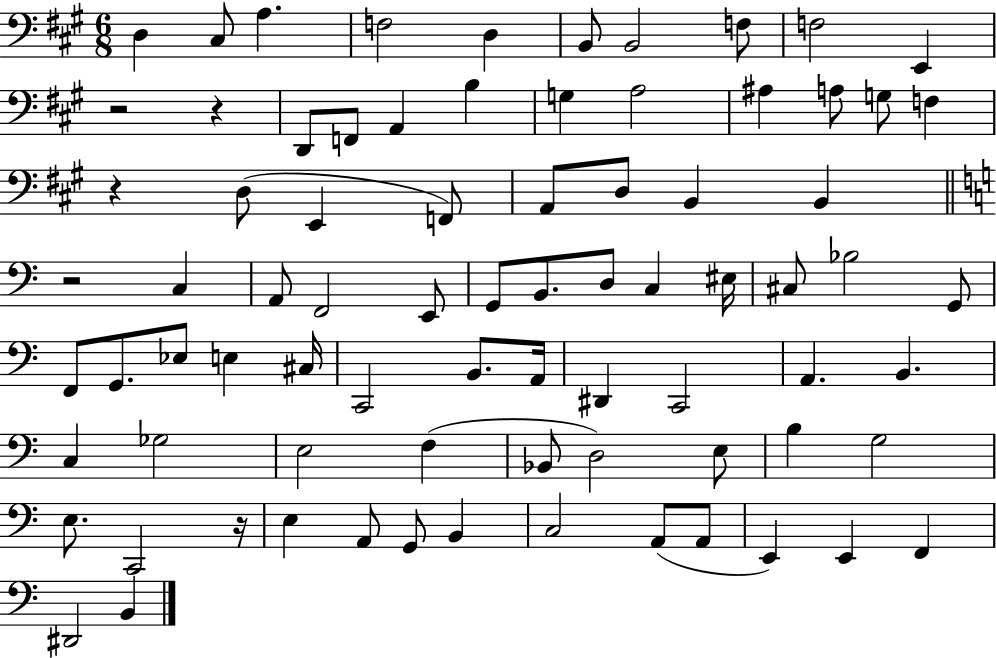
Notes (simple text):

D3/q C#3/e A3/q. F3/h D3/q B2/e B2/h F3/e F3/h E2/q R/h R/q D2/e F2/e A2/q B3/q G3/q A3/h A#3/q A3/e G3/e F3/q R/q D3/e E2/q F2/e A2/e D3/e B2/q B2/q R/h C3/q A2/e F2/h E2/e G2/e B2/e. D3/e C3/q E#3/s C#3/e Bb3/h G2/e F2/e G2/e. Eb3/e E3/q C#3/s C2/h B2/e. A2/s D#2/q C2/h A2/q. B2/q. C3/q Gb3/h E3/h F3/q Bb2/e D3/h E3/e B3/q G3/h E3/e. C2/h R/s E3/q A2/e G2/e B2/q C3/h A2/e A2/e E2/q E2/q F2/q D#2/h B2/q